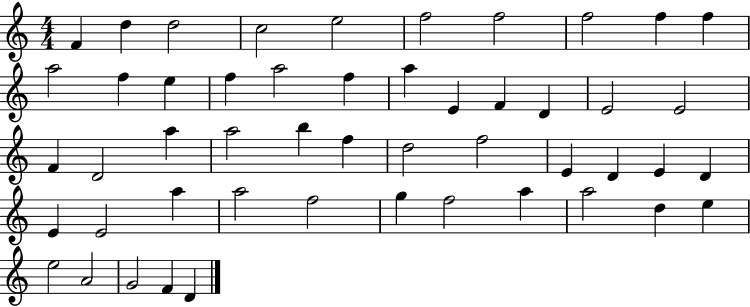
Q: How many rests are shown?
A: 0